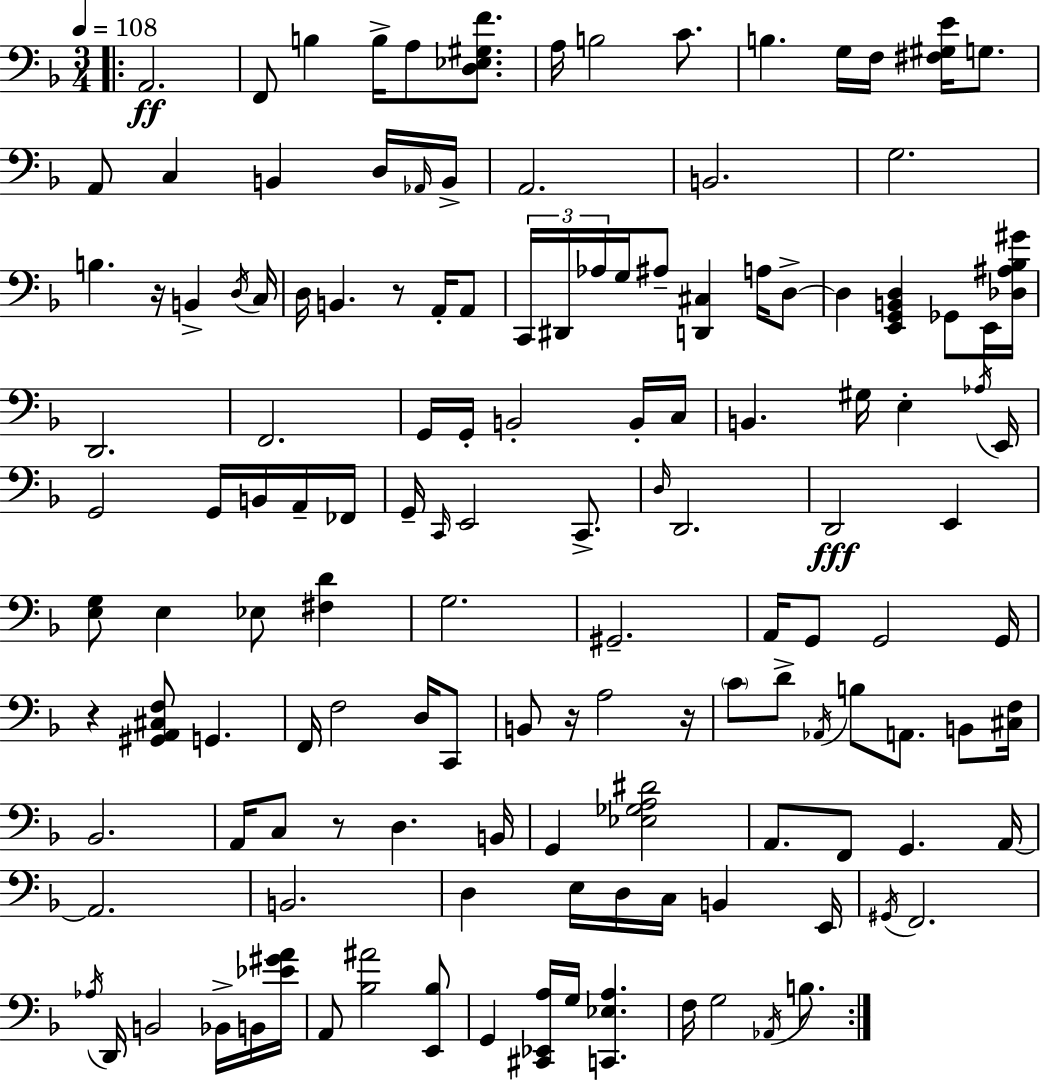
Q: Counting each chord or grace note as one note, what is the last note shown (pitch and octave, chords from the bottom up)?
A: B3